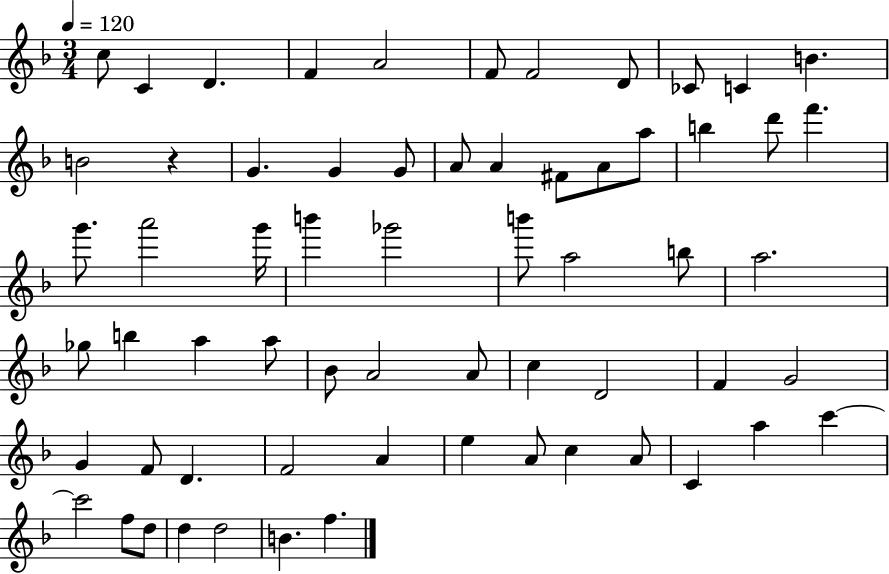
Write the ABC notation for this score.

X:1
T:
M:3/4
L:1/8
Q:1/4=120
K:F
c C2 D3 | F2 A4 | F F4 D | _C =C2 =B3 |
=B4 z2 | G3 G2 G | A A2 ^F A a | =b2 d' f'3 |
g'3/2 a'4 g'/2 | =b'2 _g'4 | =b' a4 =b | a6 |
_g =b2 a2 a | B A4 A | c2 D4 | F2 G4 |
G2 F D3 | F4 A2 | e2 A c2 A | C2 a2 c'2- |
c'4 f d | d2 d4 | =B3 f3 |]